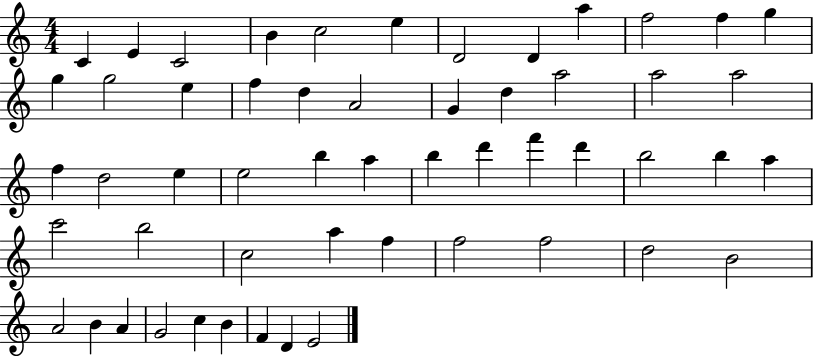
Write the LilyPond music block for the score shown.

{
  \clef treble
  \numericTimeSignature
  \time 4/4
  \key c \major
  c'4 e'4 c'2 | b'4 c''2 e''4 | d'2 d'4 a''4 | f''2 f''4 g''4 | \break g''4 g''2 e''4 | f''4 d''4 a'2 | g'4 d''4 a''2 | a''2 a''2 | \break f''4 d''2 e''4 | e''2 b''4 a''4 | b''4 d'''4 f'''4 d'''4 | b''2 b''4 a''4 | \break c'''2 b''2 | c''2 a''4 f''4 | f''2 f''2 | d''2 b'2 | \break a'2 b'4 a'4 | g'2 c''4 b'4 | f'4 d'4 e'2 | \bar "|."
}